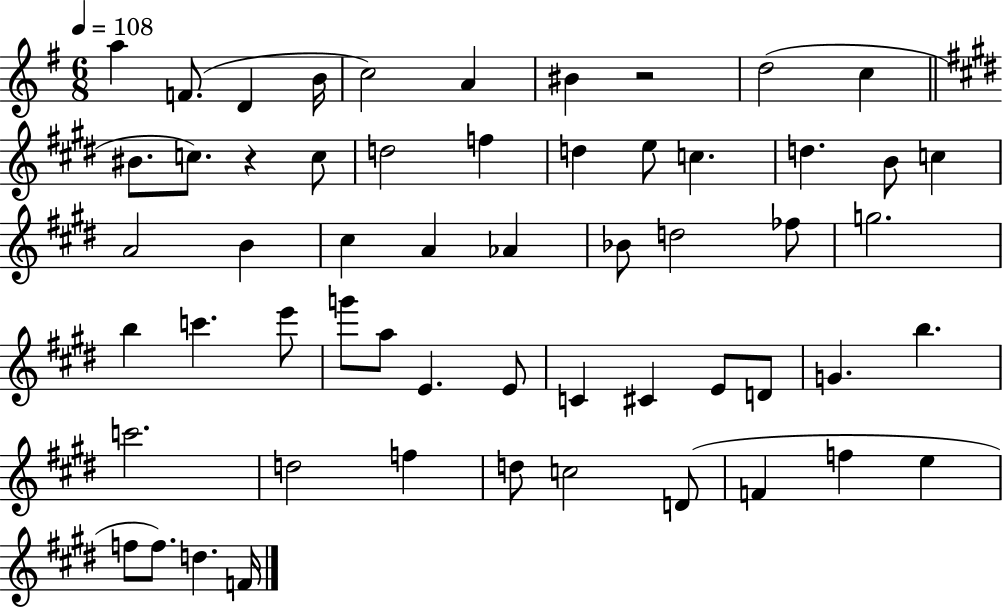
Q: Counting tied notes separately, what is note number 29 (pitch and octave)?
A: G5